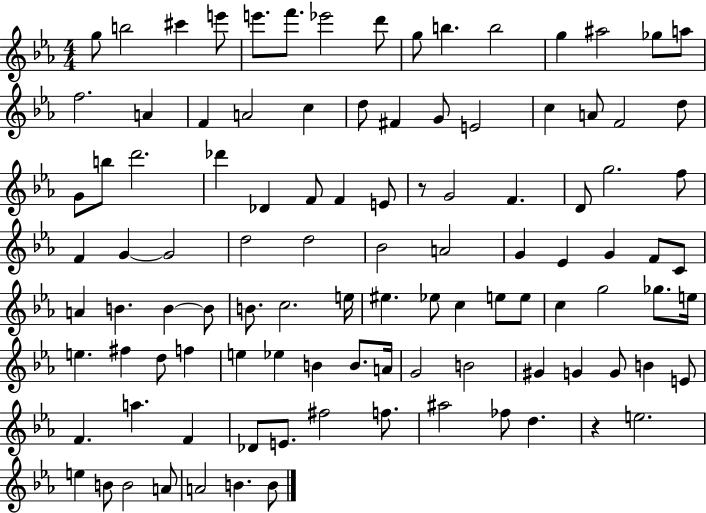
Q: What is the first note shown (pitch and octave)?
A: G5